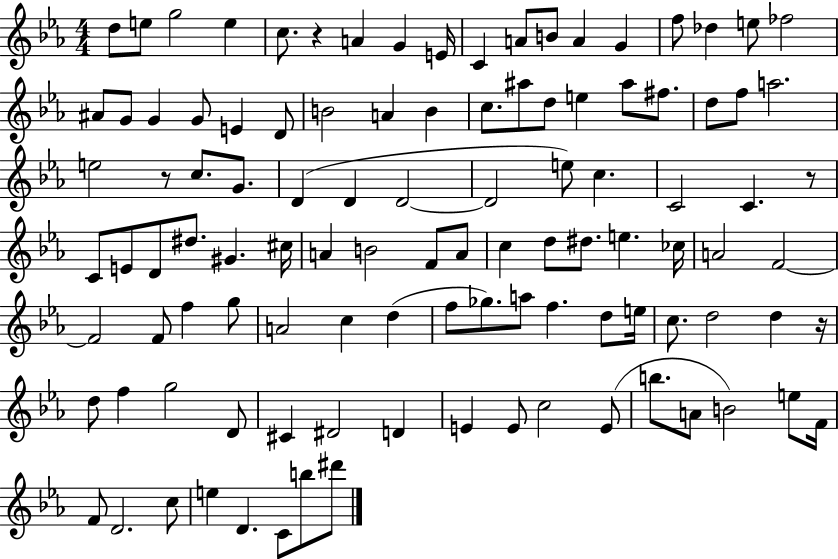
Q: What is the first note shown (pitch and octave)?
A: D5